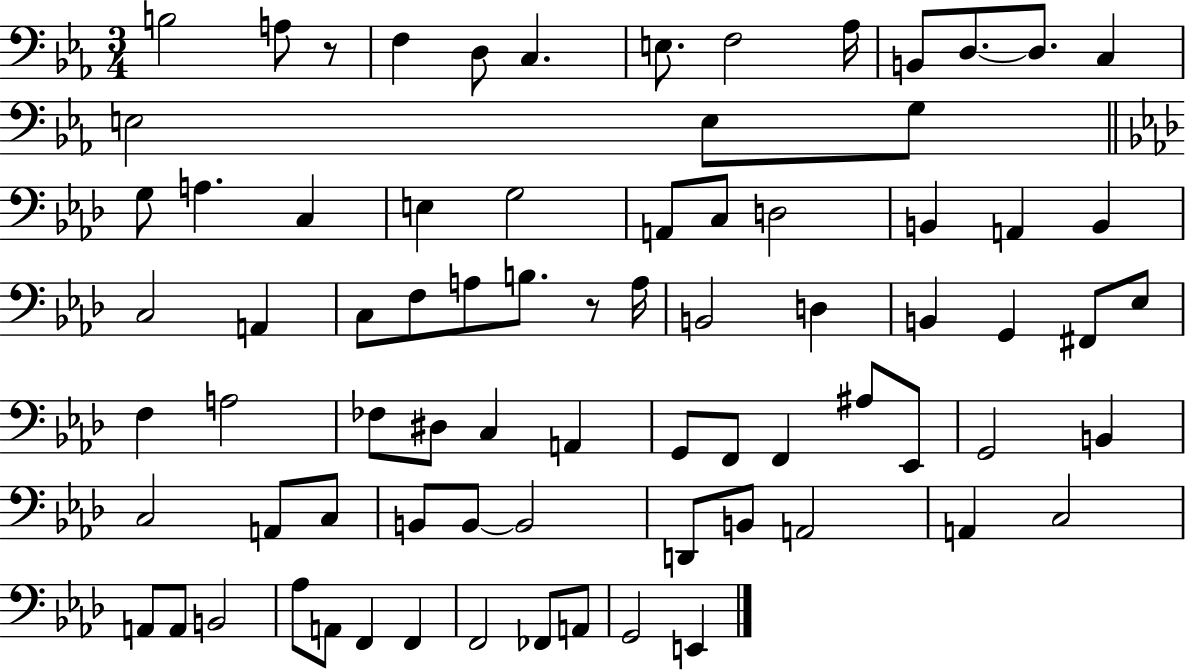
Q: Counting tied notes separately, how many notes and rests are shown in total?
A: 77